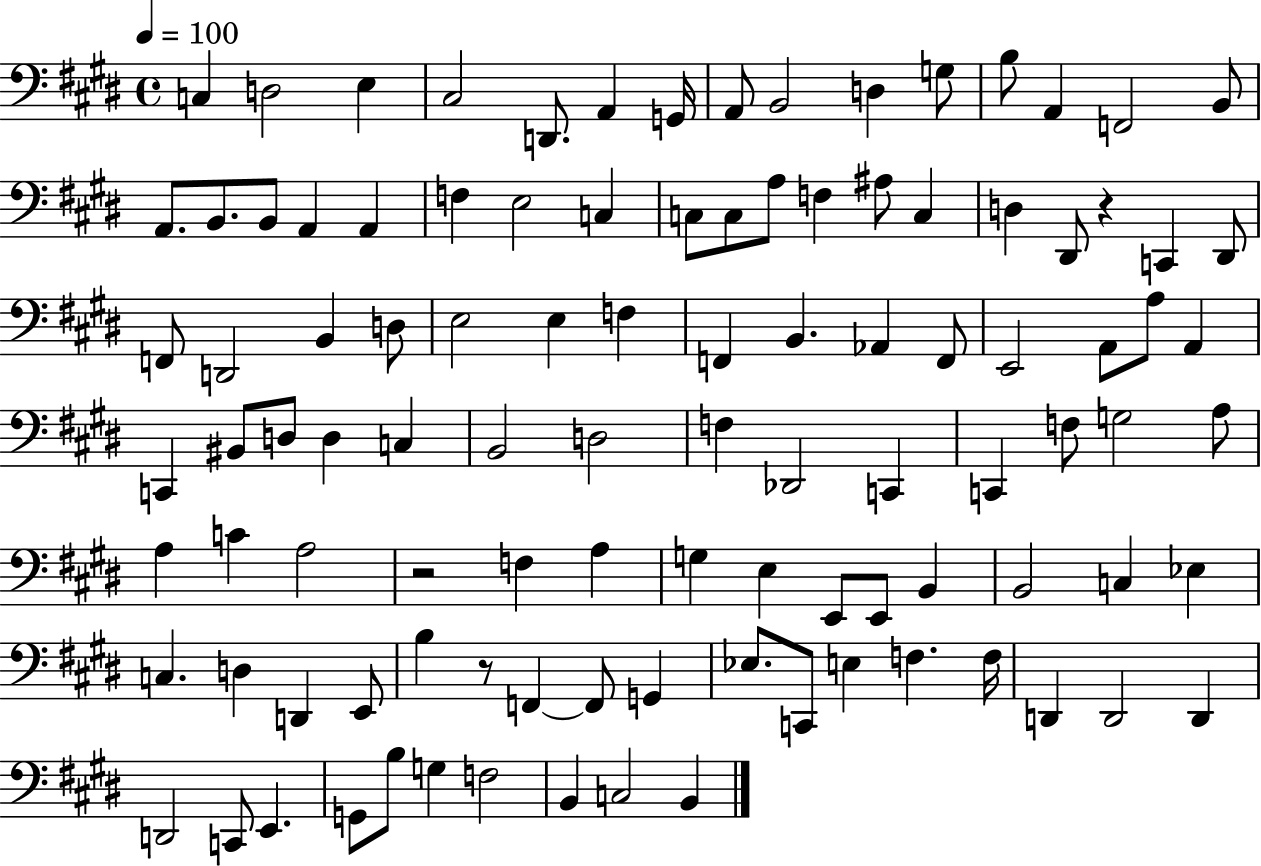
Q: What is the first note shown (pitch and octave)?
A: C3